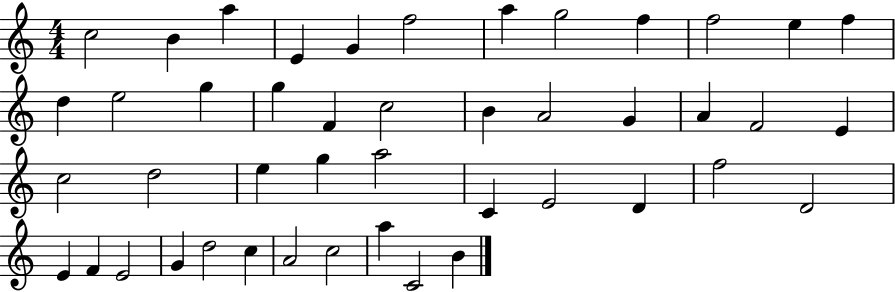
C5/h B4/q A5/q E4/q G4/q F5/h A5/q G5/h F5/q F5/h E5/q F5/q D5/q E5/h G5/q G5/q F4/q C5/h B4/q A4/h G4/q A4/q F4/h E4/q C5/h D5/h E5/q G5/q A5/h C4/q E4/h D4/q F5/h D4/h E4/q F4/q E4/h G4/q D5/h C5/q A4/h C5/h A5/q C4/h B4/q